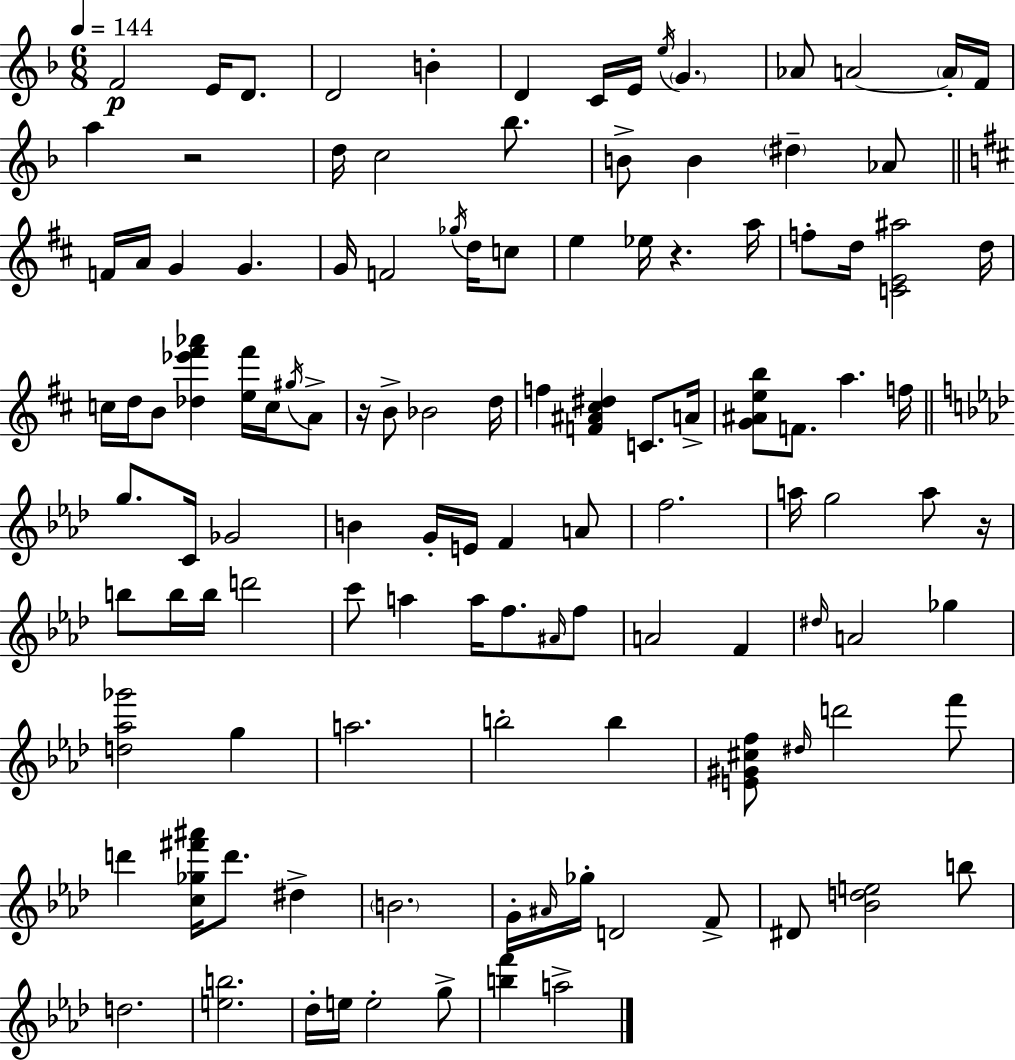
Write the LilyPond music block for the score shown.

{
  \clef treble
  \numericTimeSignature
  \time 6/8
  \key f \major
  \tempo 4 = 144
  f'2\p e'16 d'8. | d'2 b'4-. | d'4 c'16 e'16 \acciaccatura { e''16 } \parenthesize g'4. | aes'8 a'2~ \parenthesize a'16-. f'16 | \break a''4 r2 | d''16 c''2 bes''8. | b'8-> b'4 \parenthesize dis''4-- aes'8 | \bar "||" \break \key b \minor f'16 a'16 g'4 g'4. | g'16 f'2 \acciaccatura { ges''16 } d''16 c''8 | e''4 ees''16 r4. a''16 | f''8-. d''16 <c' e' ais''>2 d''16 | \break c''16 d''16 b'8 <des'' ees''' fis''' aes'''>4 <e'' fis'''>16 c''16 \acciaccatura { gis''16 } a'8-> | r16 b'8-> bes'2 d''16 | f''4 <f' ais' cis'' dis''>4 c'8. a'16-> | <g' ais' e'' b''>8 f'8. a''4. f''16 | \break \bar "||" \break \key f \minor g''8. c'16 ges'2 | b'4 g'16-. e'16 f'4 a'8 | f''2. | a''16 g''2 a''8 r16 | \break b''8 b''16 b''16 d'''2 | c'''8 a''4 a''16 f''8. \grace { ais'16 } f''8 | a'2 f'4 | \grace { dis''16 } a'2 ges''4 | \break <d'' aes'' ges'''>2 g''4 | a''2. | b''2-. b''4 | <e' gis' cis'' f''>8 \grace { dis''16 } d'''2 f'''8 | \break d'''4 <c'' ges'' fis''' ais'''>16 d'''8. dis''4-> | \parenthesize b'2. | g'16-. \grace { ais'16 } ges''16-. d'2 f'8-> | dis'8 <bes' d'' e''>2 b''8 | \break d''2. | <e'' b''>2. | des''16-. e''16 e''2-. g''8-> | <b'' f'''>4 a''2-> | \break \bar "|."
}